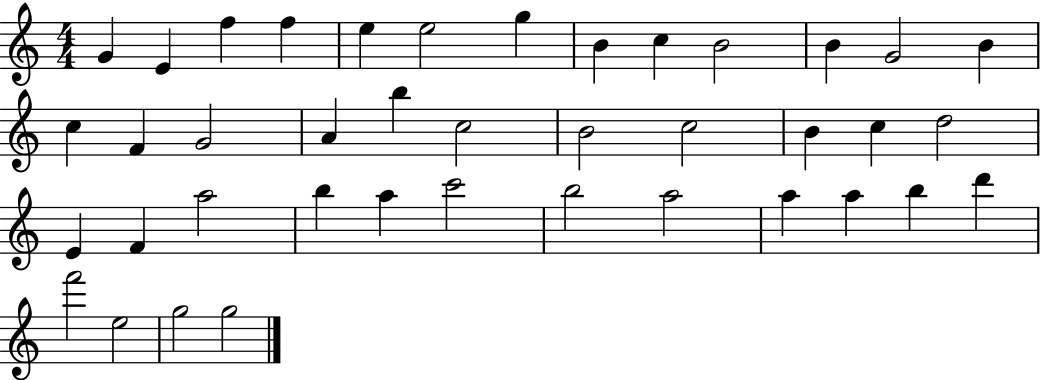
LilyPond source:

{
  \clef treble
  \numericTimeSignature
  \time 4/4
  \key c \major
  g'4 e'4 f''4 f''4 | e''4 e''2 g''4 | b'4 c''4 b'2 | b'4 g'2 b'4 | \break c''4 f'4 g'2 | a'4 b''4 c''2 | b'2 c''2 | b'4 c''4 d''2 | \break e'4 f'4 a''2 | b''4 a''4 c'''2 | b''2 a''2 | a''4 a''4 b''4 d'''4 | \break f'''2 e''2 | g''2 g''2 | \bar "|."
}